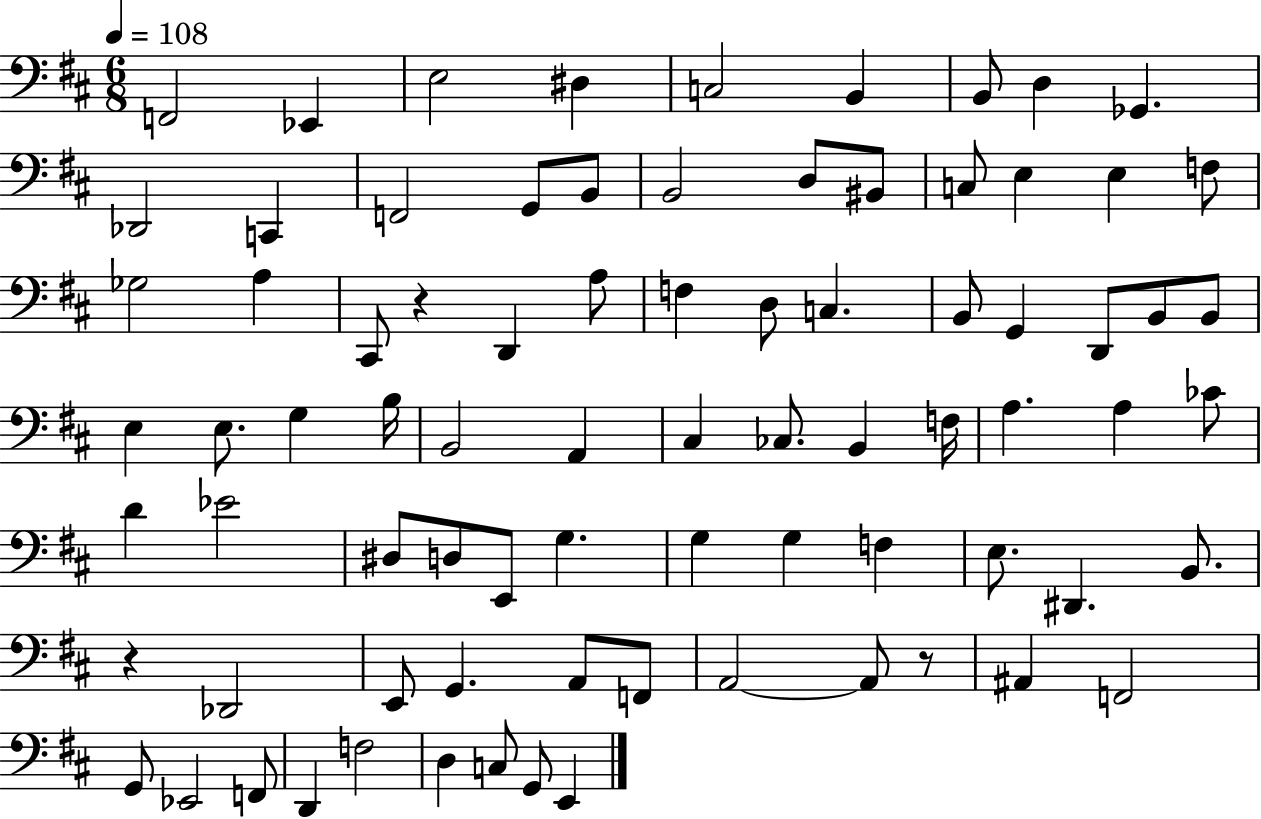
X:1
T:
M:6/8
L:1/8
Q:1/4=108
K:D clef=bass
=F,,4 _E,,2 | E,4 ^D,2 | =C,4 B,,2 | B,, D,2 _G,,3 |
_D,,4 =C,,2 | =F,,4 G,, B,, | B,,4 D, ^B,, | =C, E,2 E,2 =F, |
_G,4 A,2 | C,, z2 D,,2 A, | =F,2 D, =C,3 | B,, G,,2 D,, B,, B,, |
E,2 E,3/2 G,2 B,/2 | B,,4 A,,2 | C,2 _C,3/2 B,,2 =F,/2 | A,3 A,2 _C |
D2 _E4 | ^D, =D, E,, G,3 | G,2 G,2 =F,2 | E,3/2 ^D,,3 B,,3/2 |
z2 _D,,4 | E,, G,,3 A,, =F,, | A,,4- A,, z | ^A,,2 =F,,4 |
G,, _E,,4 =F,, | D,,2 =F,4 | D,2 =C, G,, E,,2 |]